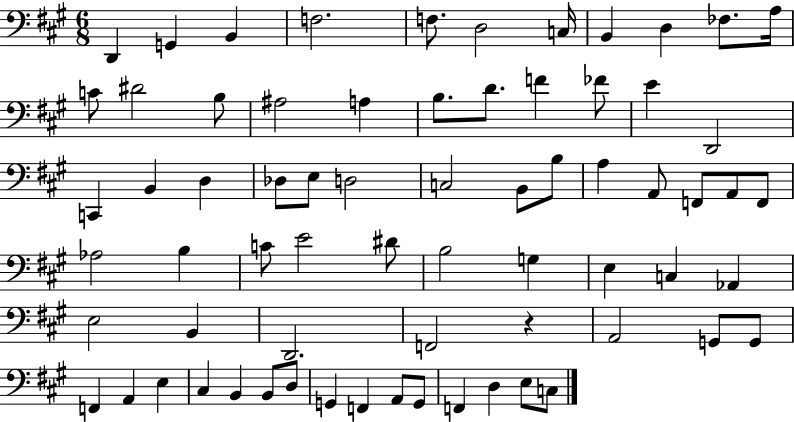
X:1
T:
M:6/8
L:1/8
K:A clef=bass
D,,2 =G,,2 B,,2 | =F,6 | =F,3/2 D,4 =C,/2 | B,,2 D,2 _F,3/2 A,/2 |
=C ^D4 B, | ^A,4 =A,2 | B,3/2 D3/2 =F2 _F | E2 D,,4 |
=C,,2 B,,2 D,2 | _D, E, =D,4 | =C,4 B,, B, | A,2 A,, =F,, A,, =F,, |
_A,4 B,2 | =C E4 ^D | B,4 =G,2 | E,2 =C,2 _A,,2 |
E,4 B,,2 | D,,6 | =F,,4 z2 | A,,4 =G,, =G,, |
=F,,2 A,,2 E,2 | C,2 B,,2 B,, D, | =G,,2 =F,,2 A,, =G,, | =F,,2 D,2 E, =C, |]